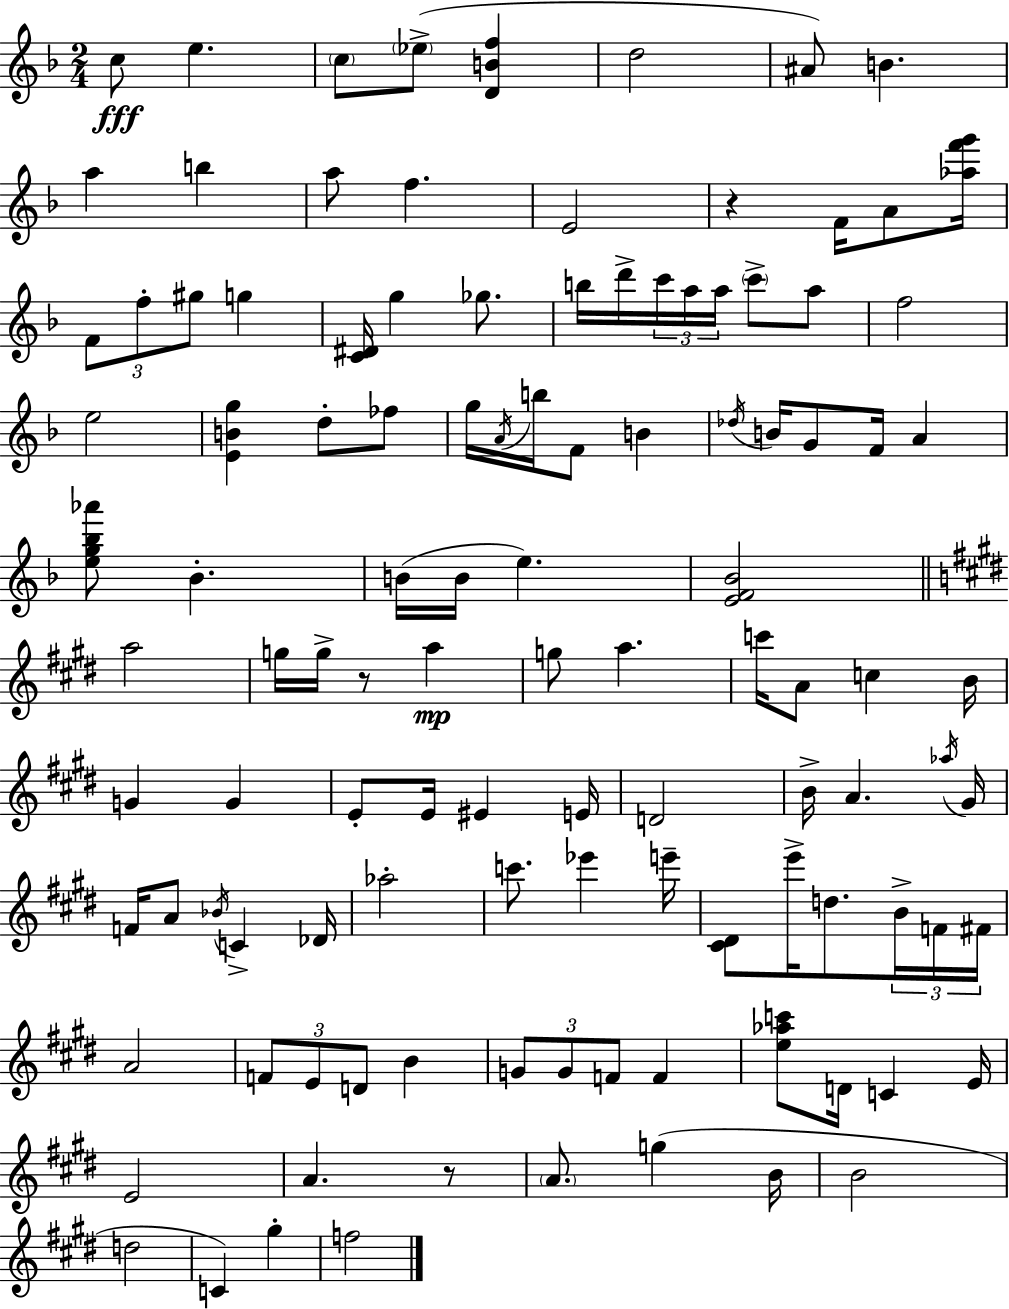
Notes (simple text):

C5/e E5/q. C5/e Eb5/e [D4,B4,F5]/q D5/h A#4/e B4/q. A5/q B5/q A5/e F5/q. E4/h R/q F4/s A4/e [Ab5,F6,G6]/s 3(F4/e F5/e G#5/e) G5/q [C4,D#4]/s G5/q Gb5/e. B5/s D6/s 3(C6/s A5/s A5/s) C6/e A5/e F5/h E5/h [E4,B4,G5]/q D5/e Fb5/e G5/s {A4/s} B5/s F4/e B4/q {Db5/s} B4/s G4/e F4/s A4/q [E5,G5,Bb5,Ab6]/e Bb4/q. B4/s B4/s E5/q. [E4,F4,Bb4]/h A5/h G5/s G5/s R/e A5/q G5/e A5/q. C6/s A4/e C5/q B4/s G4/q G4/q E4/e E4/s E#4/q E4/s D4/h B4/s A4/q. {Ab5/s} G#4/s F4/s A4/e {Bb4/s} C4/q Db4/s Ab5/h C6/e. Eb6/q E6/s [C#4,D#4]/e E6/s D5/e. 3(B4/s F4/s F#4/s) A4/h 3(F4/e E4/e D4/e) B4/q 3(G4/e G4/e F4/e) F4/q [E5,Ab5,C6]/e D4/s C4/q E4/s E4/h A4/q. R/e A4/e. G5/q B4/s B4/h D5/h C4/q G#5/q F5/h